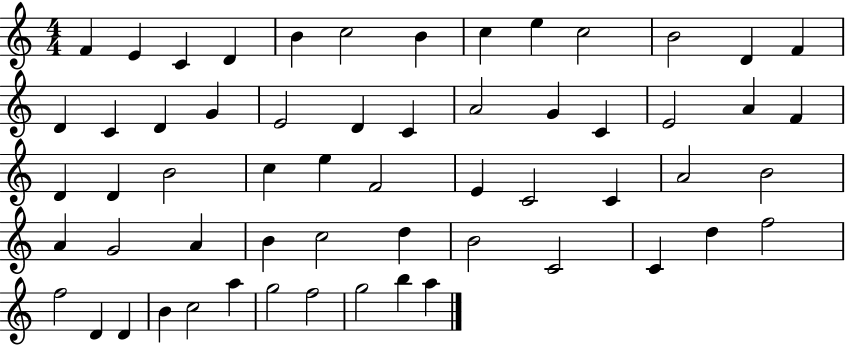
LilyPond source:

{
  \clef treble
  \numericTimeSignature
  \time 4/4
  \key c \major
  f'4 e'4 c'4 d'4 | b'4 c''2 b'4 | c''4 e''4 c''2 | b'2 d'4 f'4 | \break d'4 c'4 d'4 g'4 | e'2 d'4 c'4 | a'2 g'4 c'4 | e'2 a'4 f'4 | \break d'4 d'4 b'2 | c''4 e''4 f'2 | e'4 c'2 c'4 | a'2 b'2 | \break a'4 g'2 a'4 | b'4 c''2 d''4 | b'2 c'2 | c'4 d''4 f''2 | \break f''2 d'4 d'4 | b'4 c''2 a''4 | g''2 f''2 | g''2 b''4 a''4 | \break \bar "|."
}